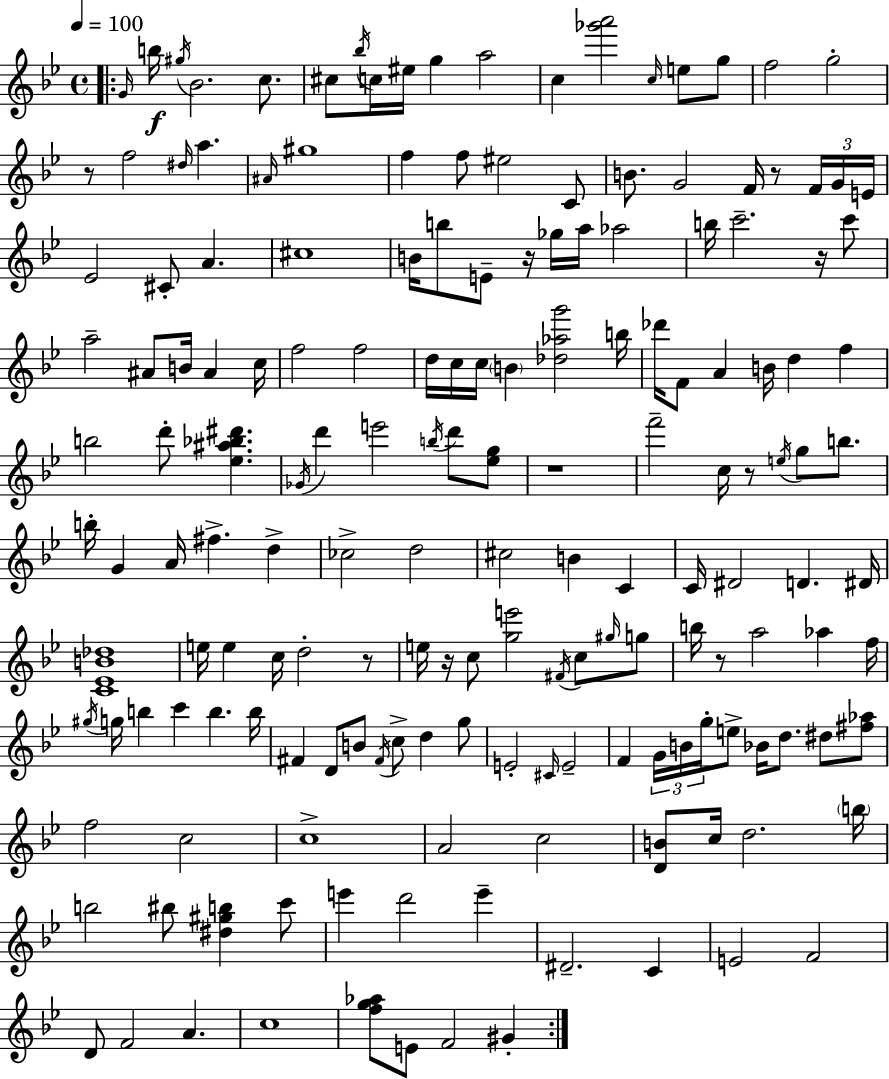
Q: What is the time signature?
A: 4/4